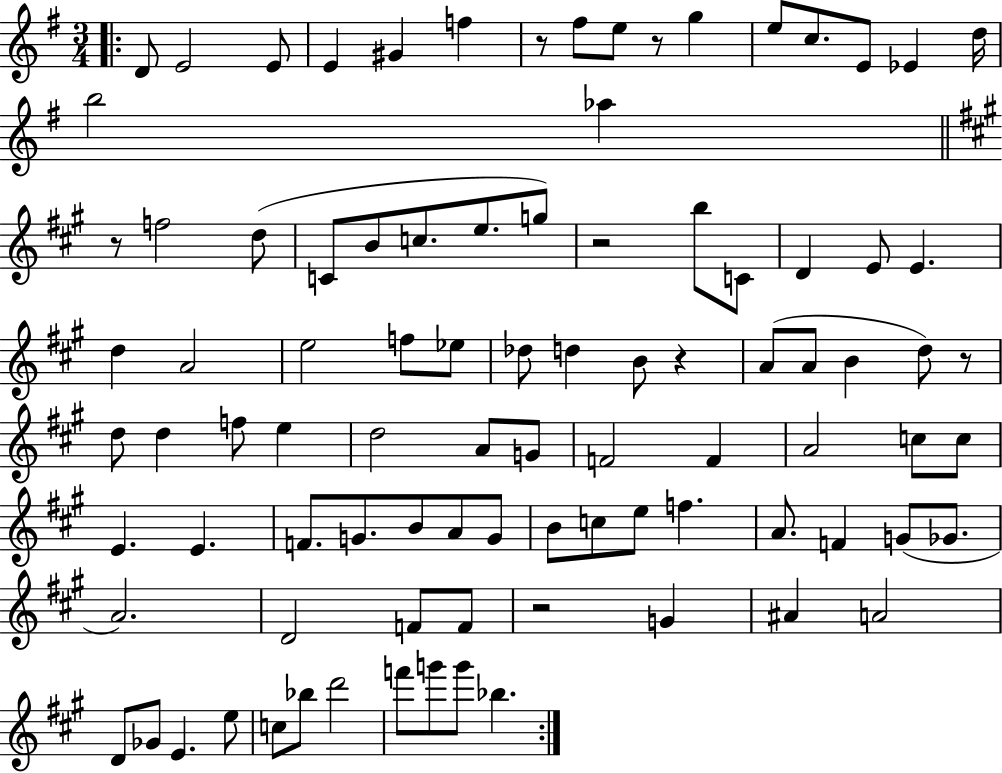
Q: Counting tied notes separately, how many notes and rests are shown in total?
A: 92